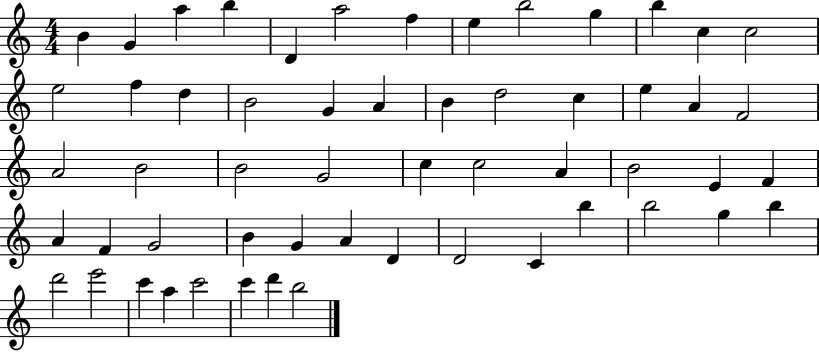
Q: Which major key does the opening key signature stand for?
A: C major